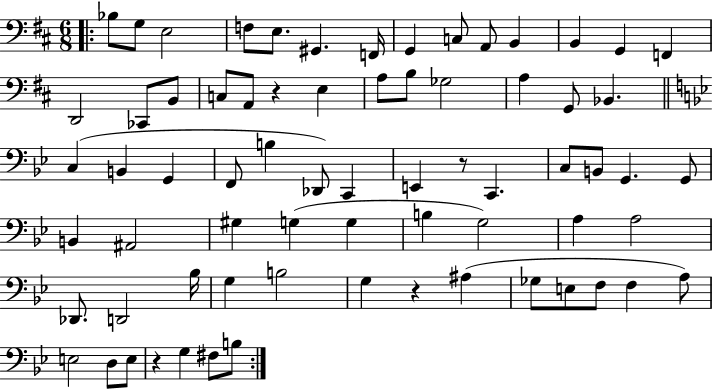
X:1
T:
M:6/8
L:1/8
K:D clef=bass
|: _B, G, E,4 | =F, E,3/2 ^G,,3 =F,,/2 | G,,2 =C, A,, B,,2 | B,,2 G,,2 =F,,2 |
D,,4 _C,, B,, | =C, A,, z2 E,2 | A, B, _G,4 | A,2 G,, _B,,3 ||
K:Bb clef=bass
(C,2 =B,,2 G,,2 | F,, =B,2 _D,,) C,,2 | =E,,2 z C,,3 | C, =B,, G,,3 G,, |
=B,,2 ^A,,4 | ^G,2 (=G,2 =G,2 | =B,2 G,4) | A,2 A,4 |
_D,,3/2 =D,,4 B,/2 | G,2 =B,4 | G,2 z2 (^A,2 | _G, =E, F, F,2 A,) |
=E,4 D, =E, | z2 G,2 ^F, =B, :|